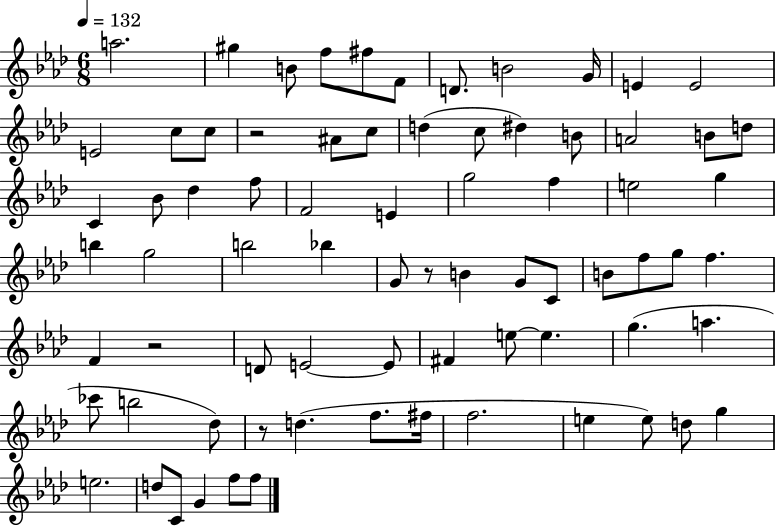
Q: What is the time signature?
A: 6/8